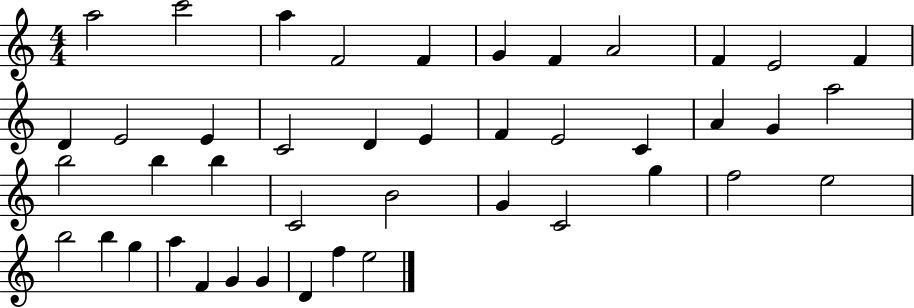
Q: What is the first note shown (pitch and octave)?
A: A5